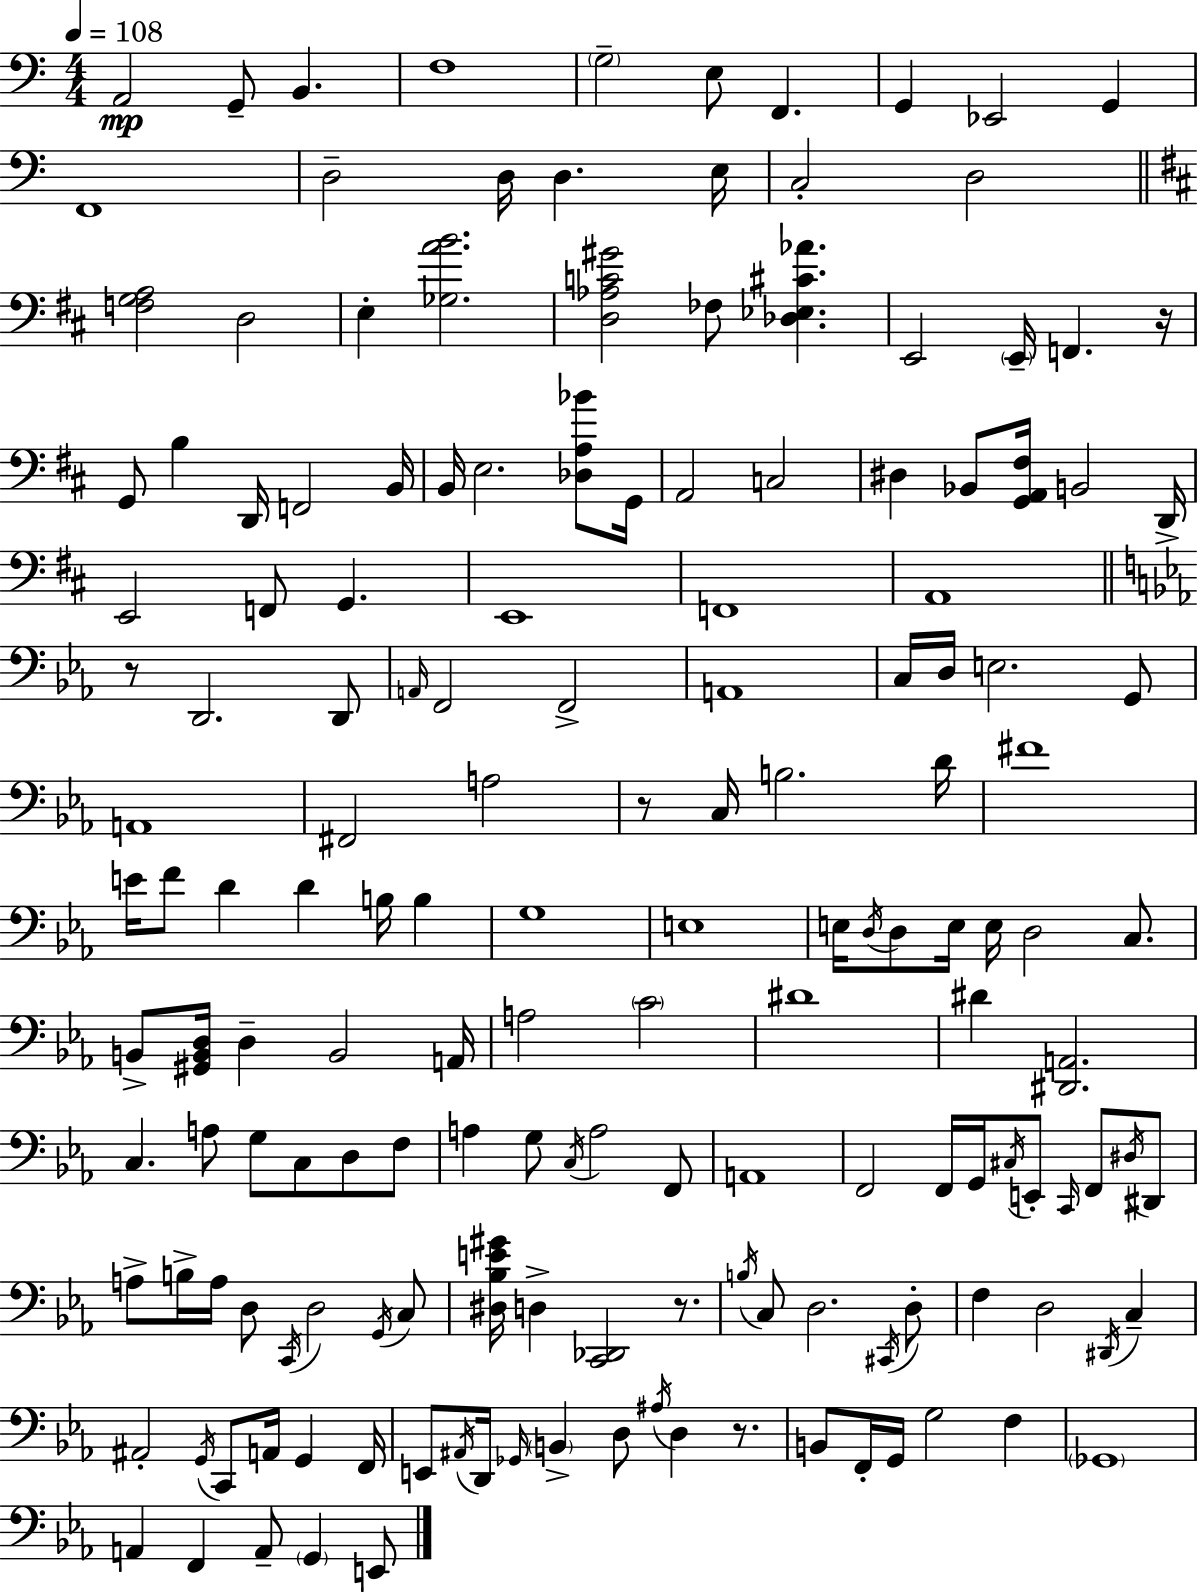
A2/h G2/e B2/q. F3/w G3/h E3/e F2/q. G2/q Eb2/h G2/q F2/w D3/h D3/s D3/q. E3/s C3/h D3/h [F3,G3,A3]/h D3/h E3/q [Gb3,A4,B4]/h. [D3,Ab3,C4,G#4]/h Fb3/e [Db3,Eb3,C#4,Ab4]/q. E2/h E2/s F2/q. R/s G2/e B3/q D2/s F2/h B2/s B2/s E3/h. [Db3,A3,Bb4]/e G2/s A2/h C3/h D#3/q Bb2/e [G2,A2,F#3]/s B2/h D2/s E2/h F2/e G2/q. E2/w F2/w A2/w R/e D2/h. D2/e {A2/s} F2/h F2/h A2/w C3/s D3/s E3/h. G2/e A2/w F#2/h A3/h R/e C3/s B3/h. D4/s F#4/w E4/s F4/e D4/q D4/q B3/s B3/q G3/w E3/w E3/s {D3/s} D3/e E3/s E3/s D3/h C3/e. B2/e [G#2,B2,D3]/s D3/q B2/h A2/s A3/h C4/h D#4/w D#4/q [D#2,A2]/h. C3/q. A3/e G3/e C3/e D3/e F3/e A3/q G3/e {C3/s} A3/h F2/e A2/w F2/h F2/s G2/s {C#3/s} E2/e {C2/s} F2/e {D#3/s} D#2/e A3/e B3/s A3/s D3/e {C2/s} D3/h {G2/s} C3/e [D#3,Bb3,E4,G#4]/s D3/q [C2,Db2]/h R/e. {B3/s} C3/e D3/h. {C#2/s} D3/e F3/q D3/h {D#2/s} C3/q A#2/h {G2/s} C2/e A2/s G2/q F2/s E2/e {A#2/s} D2/s {Gb2/s} B2/q D3/e {A#3/s} D3/q R/e. B2/e F2/s G2/s G3/h F3/q Gb2/w A2/q F2/q A2/e G2/q E2/e